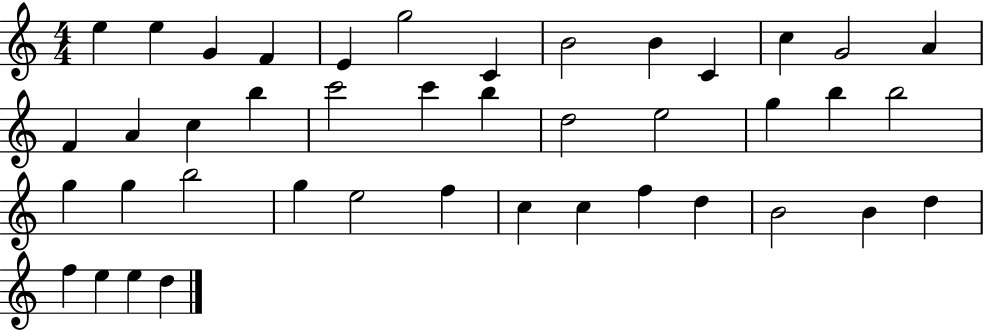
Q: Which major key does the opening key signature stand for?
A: C major